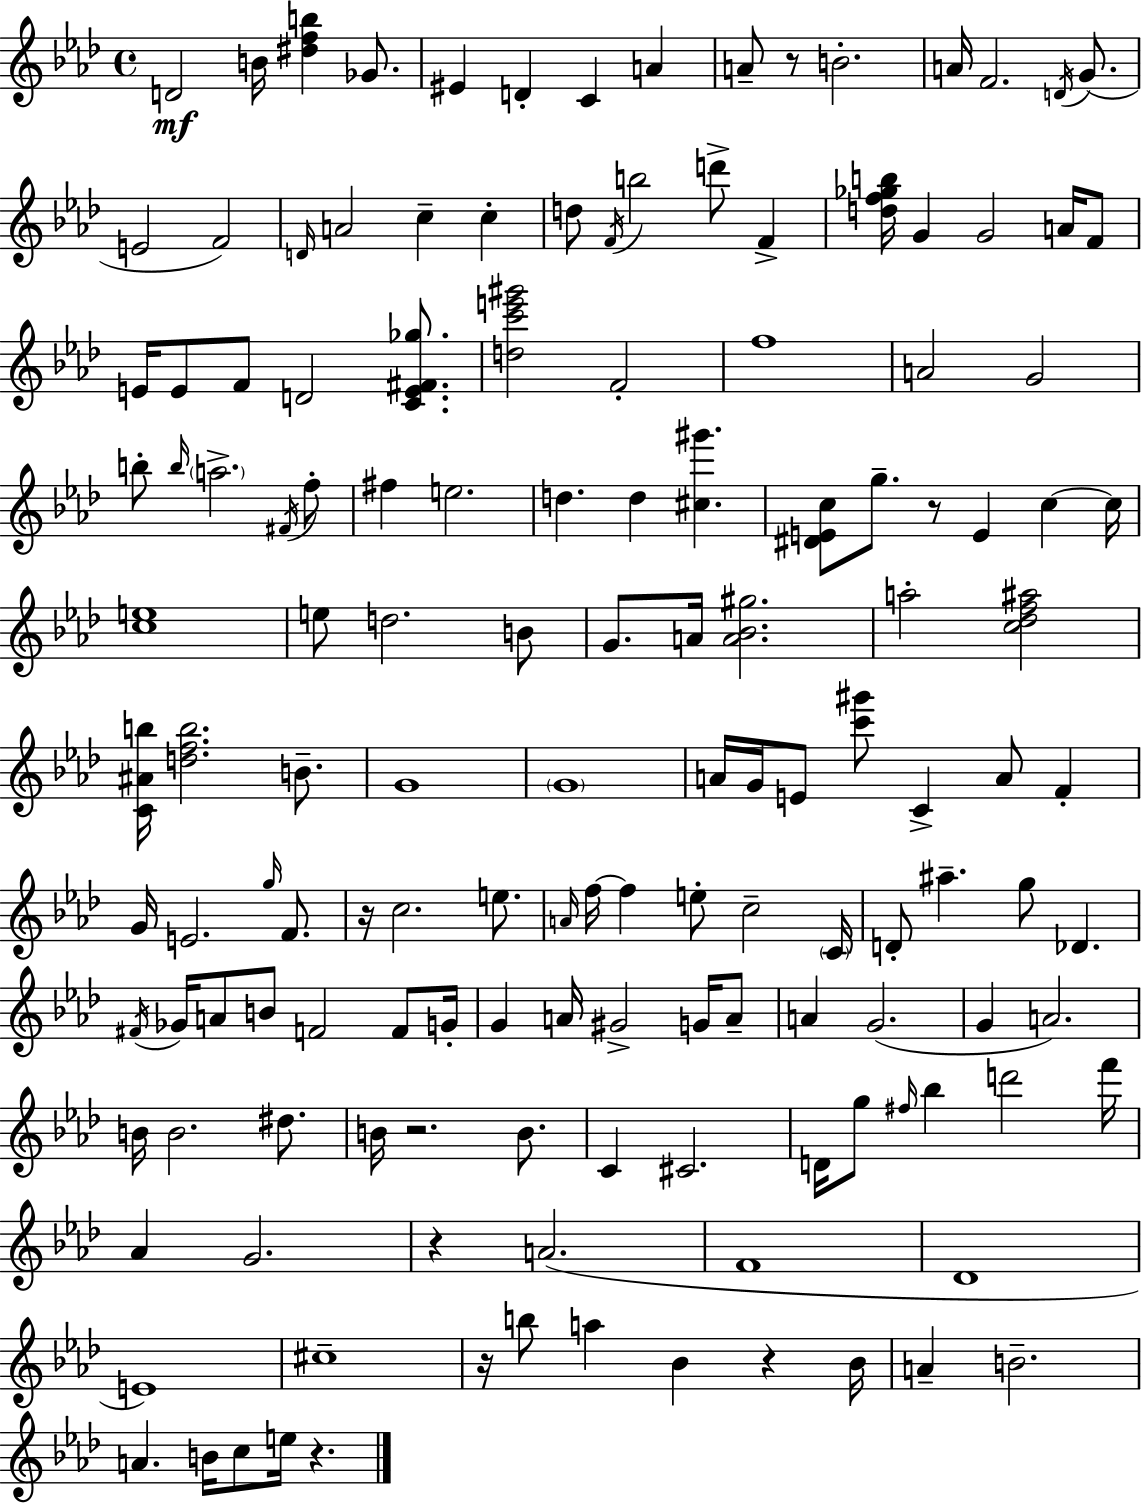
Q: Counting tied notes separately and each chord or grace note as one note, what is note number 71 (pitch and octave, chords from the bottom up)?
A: G4